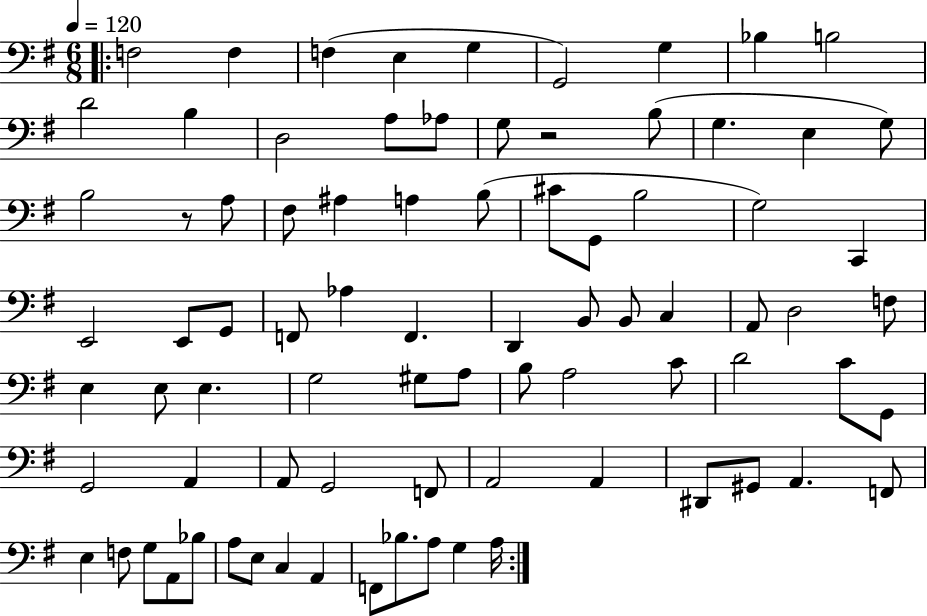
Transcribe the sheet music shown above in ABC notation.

X:1
T:
M:6/8
L:1/8
Q:1/4=120
K:G clef=bass
|: =F,4 =F,2 | (=F,2 E,2 G,2 | G,,4) G,2 | _B,2 =B,4 |
D4 B,2 | D,4 A, _A, | G, z4 (B, | G,3 E,2 G,) |
B,4 z A, | F, ^A,2 =A,2 (B, | ^C G,, B,4 | G,4) C,,2 |
E,,4 E,, G,, | =F,, _A,2 =F,,3 | D,,2 B,, B,, C,2 | A,, D,4 =F, |
E,2 E, E,3 | G,4 ^G, A, | B, A,4 C | D4 C G,, |
G,,4 A,,2 | A,, G,,4 =F,, | A,,4 A,,2 | ^D,, ^G,, A,,3 =F,, |
E,2 =F, G, A,, _B, | A, E, C,2 A,,2 | =F,, _B,3/2 A, G,2 A,/2 :|